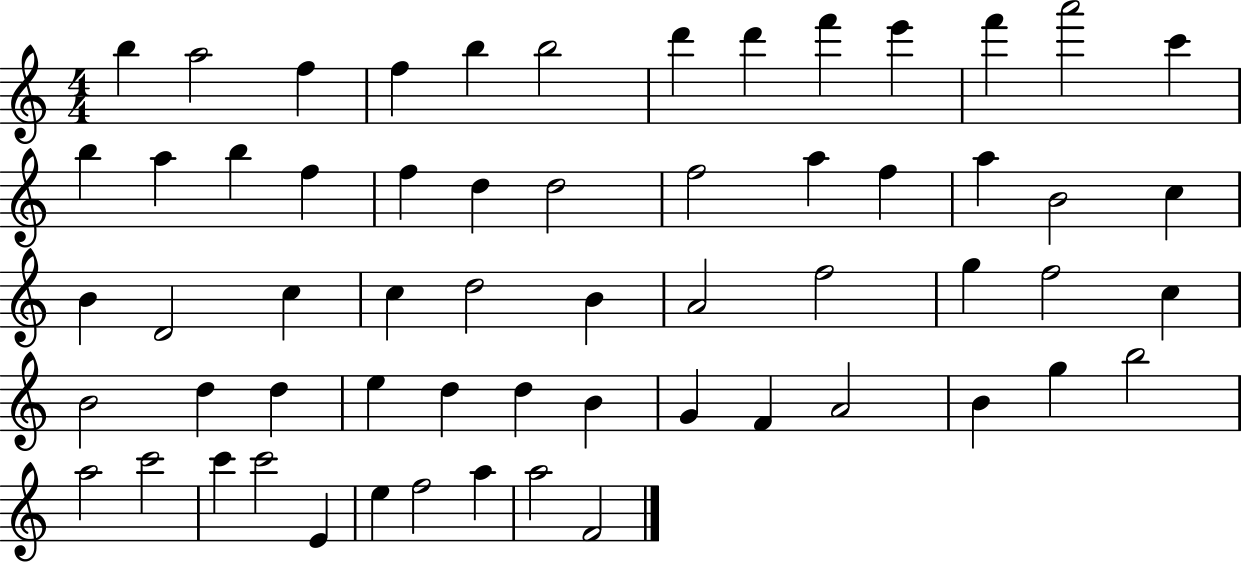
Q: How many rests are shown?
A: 0